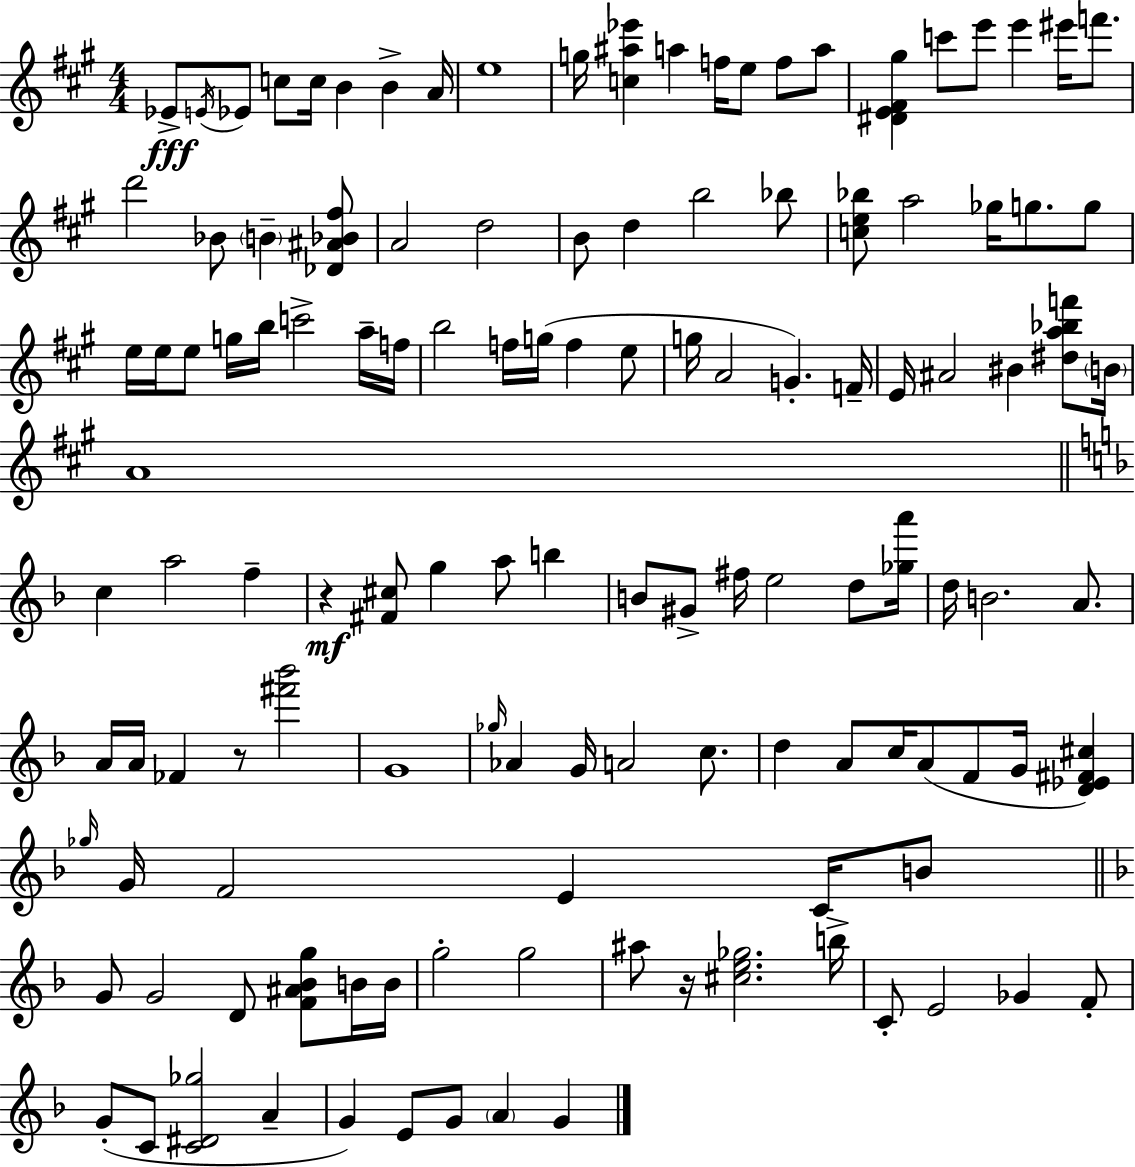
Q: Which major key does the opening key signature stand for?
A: A major